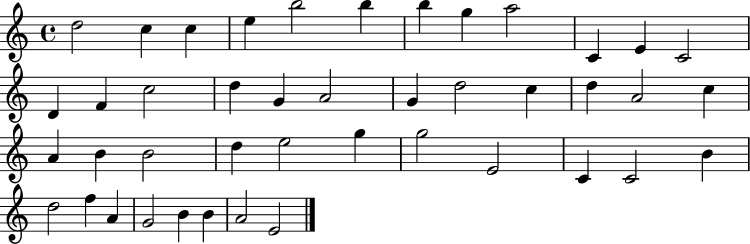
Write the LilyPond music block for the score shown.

{
  \clef treble
  \time 4/4
  \defaultTimeSignature
  \key c \major
  d''2 c''4 c''4 | e''4 b''2 b''4 | b''4 g''4 a''2 | c'4 e'4 c'2 | \break d'4 f'4 c''2 | d''4 g'4 a'2 | g'4 d''2 c''4 | d''4 a'2 c''4 | \break a'4 b'4 b'2 | d''4 e''2 g''4 | g''2 e'2 | c'4 c'2 b'4 | \break d''2 f''4 a'4 | g'2 b'4 b'4 | a'2 e'2 | \bar "|."
}